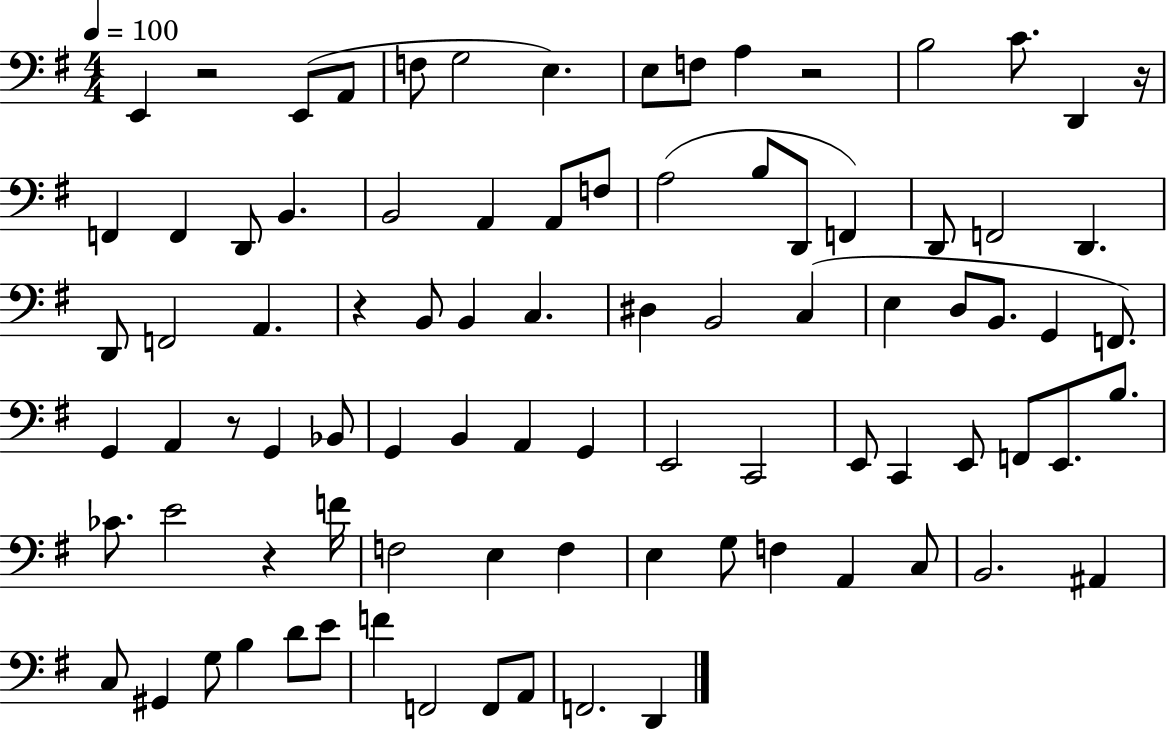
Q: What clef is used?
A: bass